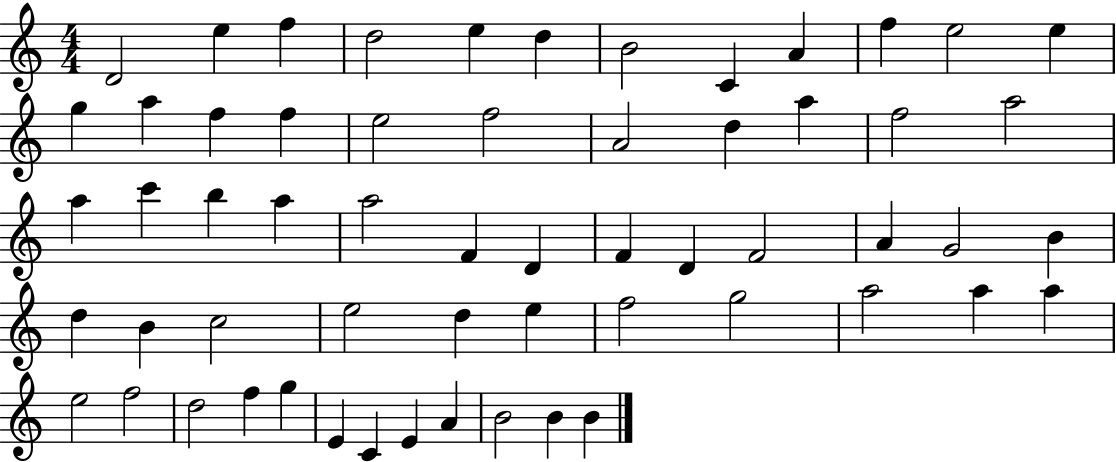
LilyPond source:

{
  \clef treble
  \numericTimeSignature
  \time 4/4
  \key c \major
  d'2 e''4 f''4 | d''2 e''4 d''4 | b'2 c'4 a'4 | f''4 e''2 e''4 | \break g''4 a''4 f''4 f''4 | e''2 f''2 | a'2 d''4 a''4 | f''2 a''2 | \break a''4 c'''4 b''4 a''4 | a''2 f'4 d'4 | f'4 d'4 f'2 | a'4 g'2 b'4 | \break d''4 b'4 c''2 | e''2 d''4 e''4 | f''2 g''2 | a''2 a''4 a''4 | \break e''2 f''2 | d''2 f''4 g''4 | e'4 c'4 e'4 a'4 | b'2 b'4 b'4 | \break \bar "|."
}